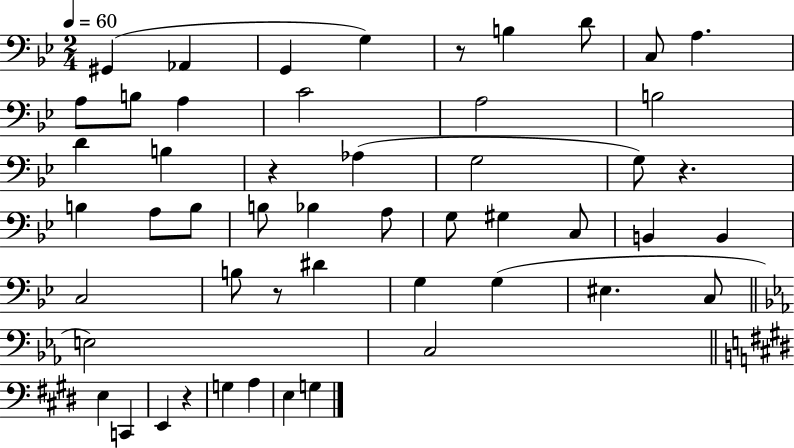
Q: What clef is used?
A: bass